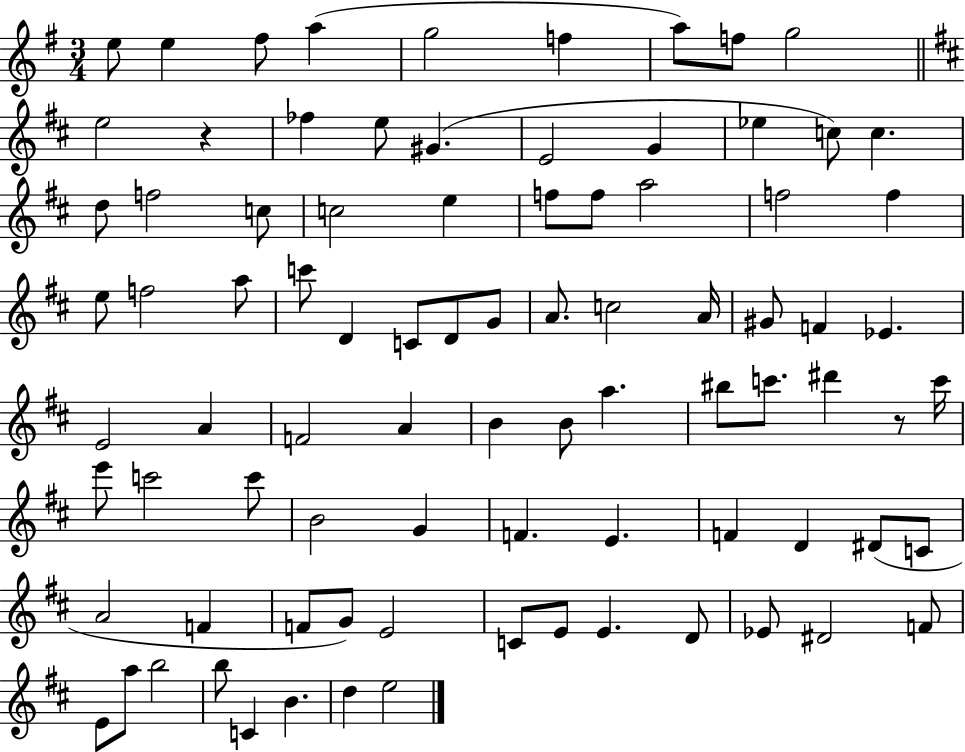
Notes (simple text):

E5/e E5/q F#5/e A5/q G5/h F5/q A5/e F5/e G5/h E5/h R/q Fb5/q E5/e G#4/q. E4/h G4/q Eb5/q C5/e C5/q. D5/e F5/h C5/e C5/h E5/q F5/e F5/e A5/h F5/h F5/q E5/e F5/h A5/e C6/e D4/q C4/e D4/e G4/e A4/e. C5/h A4/s G#4/e F4/q Eb4/q. E4/h A4/q F4/h A4/q B4/q B4/e A5/q. B#5/e C6/e. D#6/q R/e C6/s E6/e C6/h C6/e B4/h G4/q F4/q. E4/q. F4/q D4/q D#4/e C4/e A4/h F4/q F4/e G4/e E4/h C4/e E4/e E4/q. D4/e Eb4/e D#4/h F4/e E4/e A5/e B5/h B5/e C4/q B4/q. D5/q E5/h